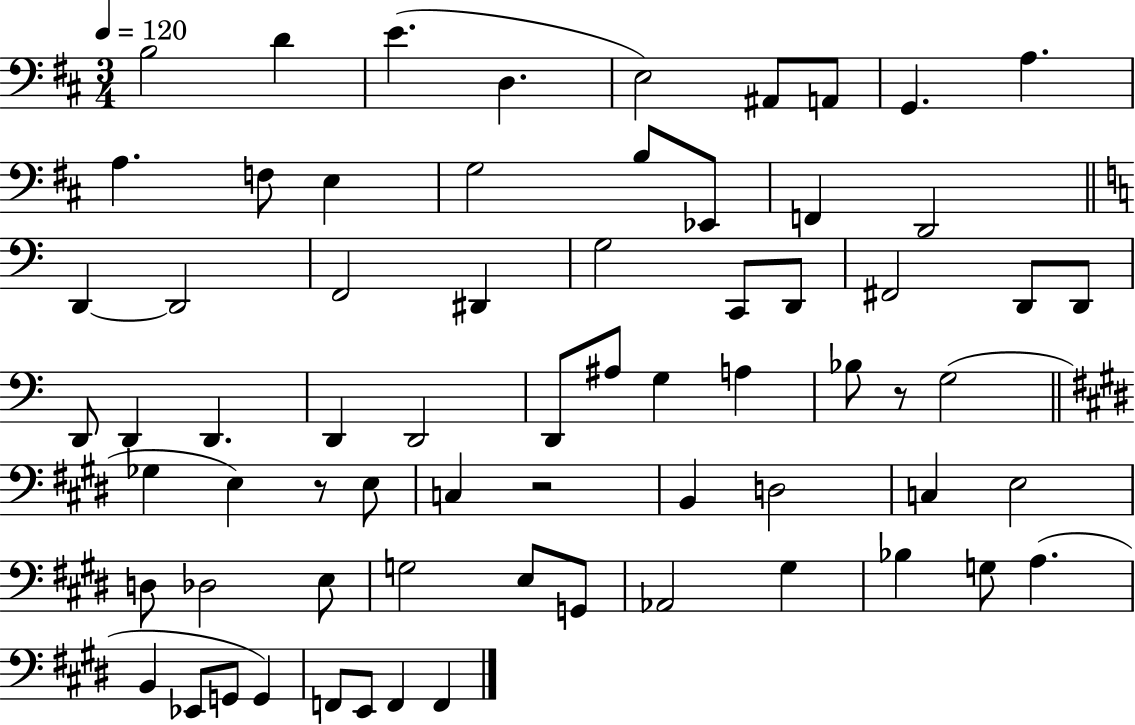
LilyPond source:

{
  \clef bass
  \numericTimeSignature
  \time 3/4
  \key d \major
  \tempo 4 = 120
  b2 d'4 | e'4.( d4. | e2) ais,8 a,8 | g,4. a4. | \break a4. f8 e4 | g2 b8 ees,8 | f,4 d,2 | \bar "||" \break \key c \major d,4~ d,2 | f,2 dis,4 | g2 c,8 d,8 | fis,2 d,8 d,8 | \break d,8 d,4 d,4. | d,4 d,2 | d,8 ais8 g4 a4 | bes8 r8 g2( | \break \bar "||" \break \key e \major ges4 e4) r8 e8 | c4 r2 | b,4 d2 | c4 e2 | \break d8 des2 e8 | g2 e8 g,8 | aes,2 gis4 | bes4 g8 a4.( | \break b,4 ees,8 g,8 g,4) | f,8 e,8 f,4 f,4 | \bar "|."
}